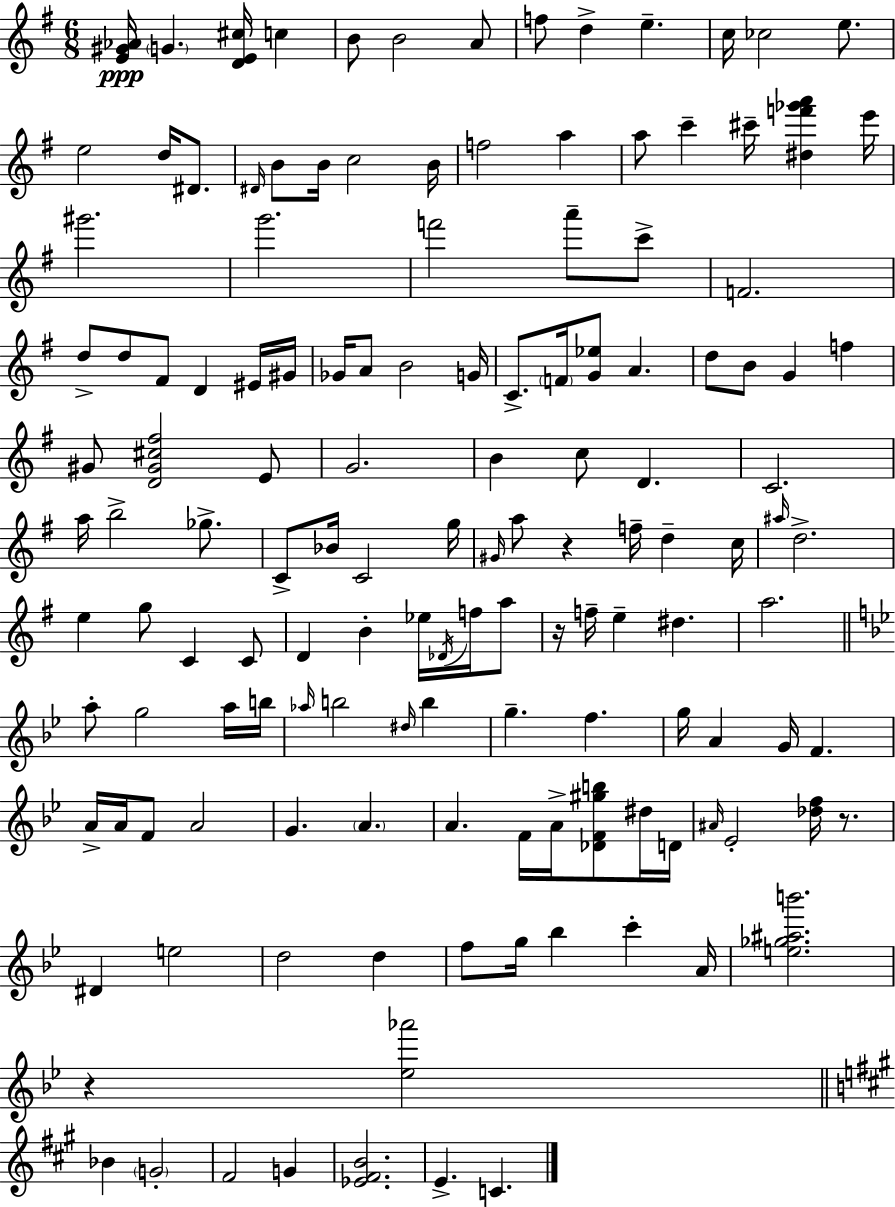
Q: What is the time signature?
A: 6/8